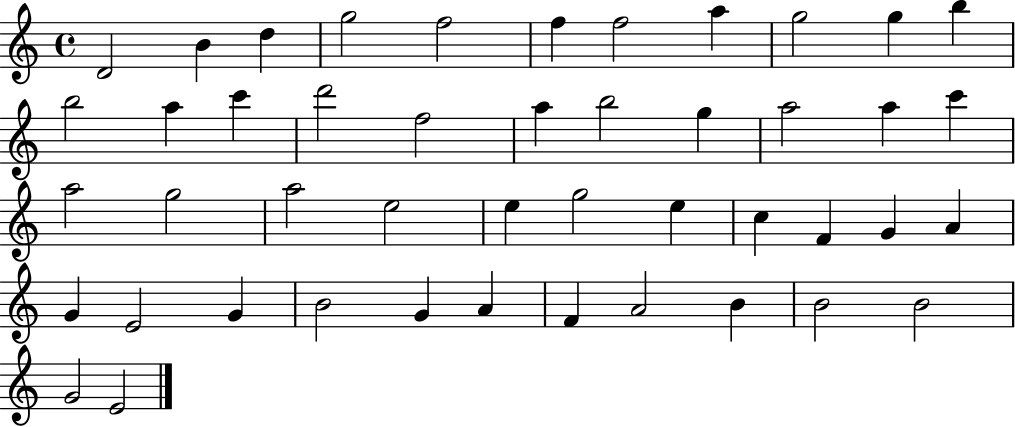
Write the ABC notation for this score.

X:1
T:
M:C
L:1/8
K:C
D4 B2 d2 | g4 f4 | f2 f4 a2 | g4 g2 b2 |
b4 a2 c'2 | d'4 f4 | a2 b4 g2 | a4 a2 c'2 |
a4 g4 | a4 e4 | e2 g4 e2 | c2 F2 G2 A2 |
G2 E4 G2 | B4 G2 A2 | F2 A4 B2 | B4 B4 |
G4 E4 |]